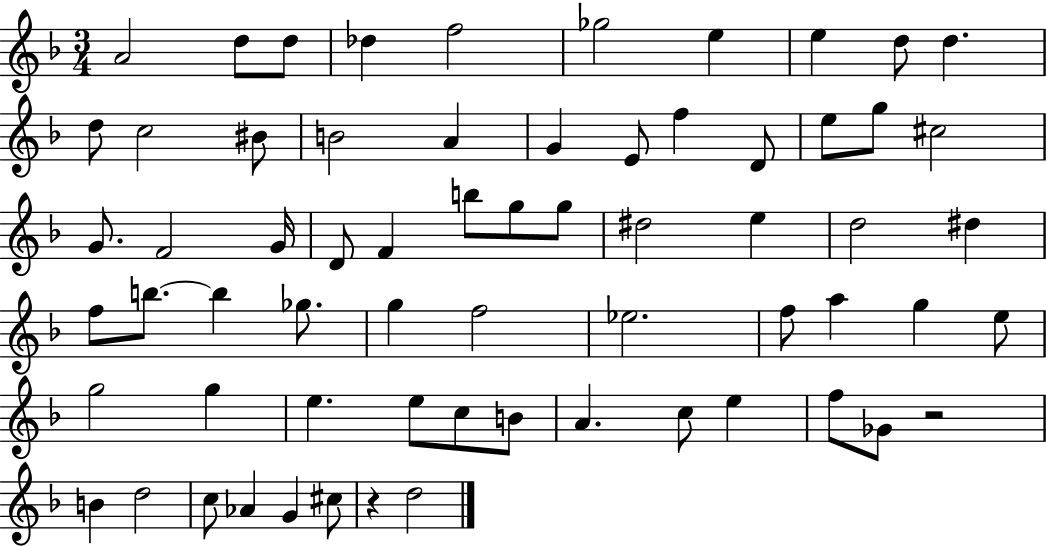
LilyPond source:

{
  \clef treble
  \numericTimeSignature
  \time 3/4
  \key f \major
  a'2 d''8 d''8 | des''4 f''2 | ges''2 e''4 | e''4 d''8 d''4. | \break d''8 c''2 bis'8 | b'2 a'4 | g'4 e'8 f''4 d'8 | e''8 g''8 cis''2 | \break g'8. f'2 g'16 | d'8 f'4 b''8 g''8 g''8 | dis''2 e''4 | d''2 dis''4 | \break f''8 b''8.~ b''4 ges''8. | g''4 f''2 | ees''2. | f''8 a''4 g''4 e''8 | \break g''2 g''4 | e''4. e''8 c''8 b'8 | a'4. c''8 e''4 | f''8 ges'8 r2 | \break b'4 d''2 | c''8 aes'4 g'4 cis''8 | r4 d''2 | \bar "|."
}